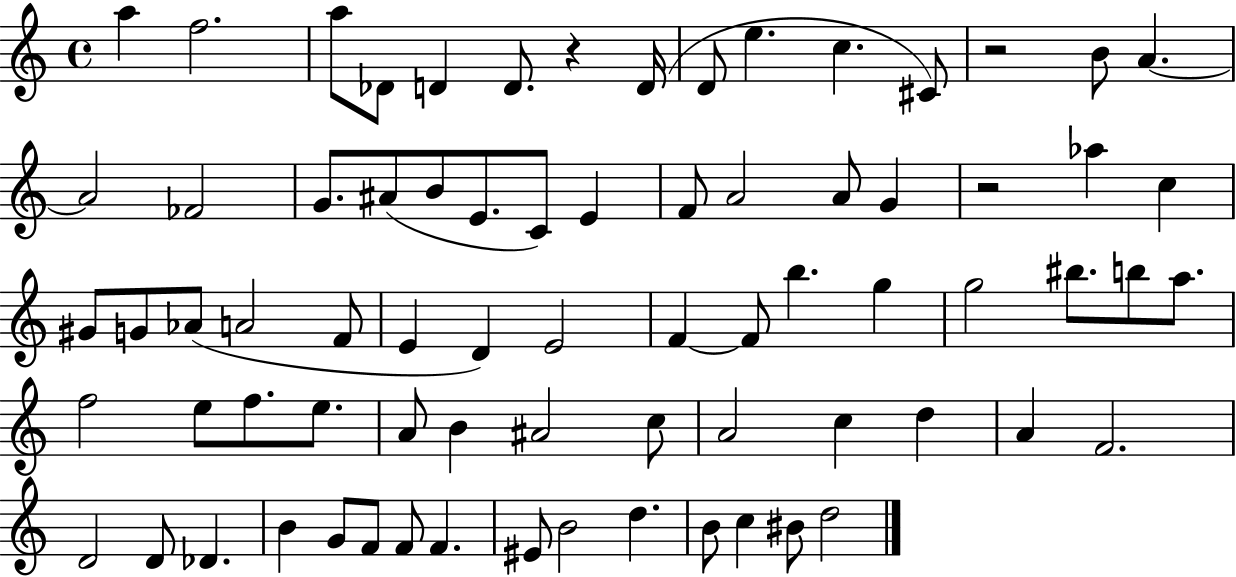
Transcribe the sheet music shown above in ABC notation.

X:1
T:
M:C
L:1/8
K:C
a2 f6 | a _D =D2 =D3/2 z2 (=D/2 | D e3 c3 ^C) | z4 B A3- |
A4 _F4 | G3/2 (^A B E3/2 C) E2 | F A4 A G2 | z4 _a2 c2 |
^G =G (_A =A4 F | E2 D2) E4 | F2- F b3 g2 | g4 ^b3/2 =b a3/2 |
f4 e f3/2 e3/2 | A B2 ^A4 c | A4 c2 d2 | A2 F6 |
D4 D _D3 | B2 G F F F3 | ^E B4 d3 | B c2 ^B d4 |]